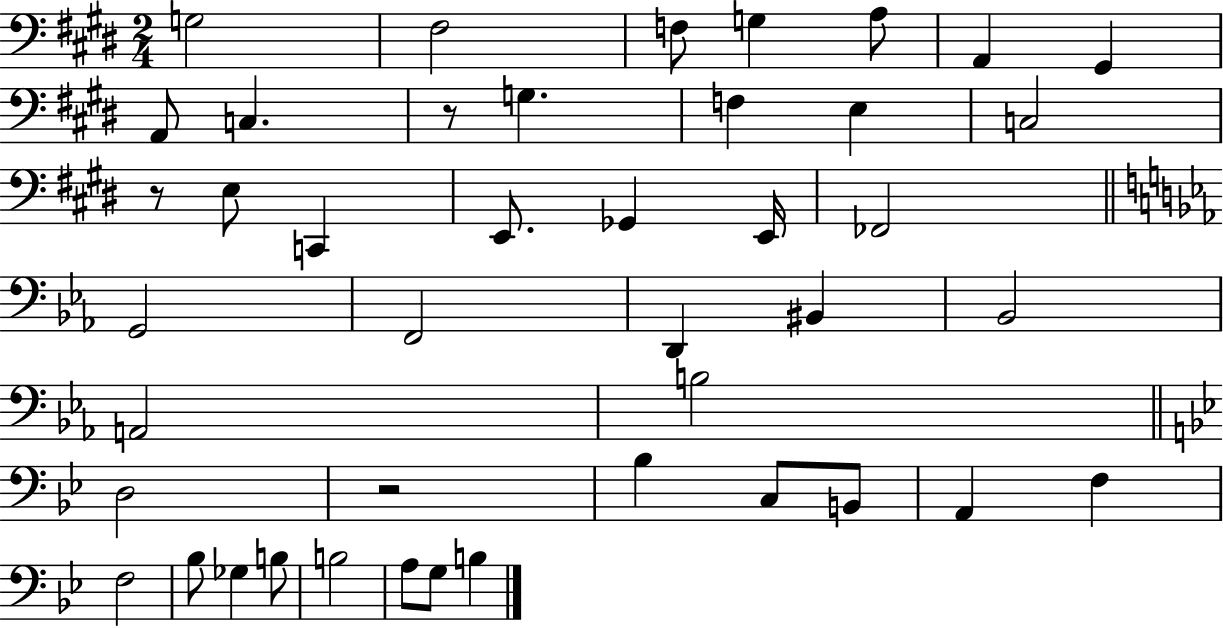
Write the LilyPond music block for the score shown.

{
  \clef bass
  \numericTimeSignature
  \time 2/4
  \key e \major
  g2 | fis2 | f8 g4 a8 | a,4 gis,4 | \break a,8 c4. | r8 g4. | f4 e4 | c2 | \break r8 e8 c,4 | e,8. ges,4 e,16 | fes,2 | \bar "||" \break \key ees \major g,2 | f,2 | d,4 bis,4 | bes,2 | \break a,2 | b2 | \bar "||" \break \key g \minor d2 | r2 | bes4 c8 b,8 | a,4 f4 | \break f2 | bes8 ges4 b8 | b2 | a8 g8 b4 | \break \bar "|."
}